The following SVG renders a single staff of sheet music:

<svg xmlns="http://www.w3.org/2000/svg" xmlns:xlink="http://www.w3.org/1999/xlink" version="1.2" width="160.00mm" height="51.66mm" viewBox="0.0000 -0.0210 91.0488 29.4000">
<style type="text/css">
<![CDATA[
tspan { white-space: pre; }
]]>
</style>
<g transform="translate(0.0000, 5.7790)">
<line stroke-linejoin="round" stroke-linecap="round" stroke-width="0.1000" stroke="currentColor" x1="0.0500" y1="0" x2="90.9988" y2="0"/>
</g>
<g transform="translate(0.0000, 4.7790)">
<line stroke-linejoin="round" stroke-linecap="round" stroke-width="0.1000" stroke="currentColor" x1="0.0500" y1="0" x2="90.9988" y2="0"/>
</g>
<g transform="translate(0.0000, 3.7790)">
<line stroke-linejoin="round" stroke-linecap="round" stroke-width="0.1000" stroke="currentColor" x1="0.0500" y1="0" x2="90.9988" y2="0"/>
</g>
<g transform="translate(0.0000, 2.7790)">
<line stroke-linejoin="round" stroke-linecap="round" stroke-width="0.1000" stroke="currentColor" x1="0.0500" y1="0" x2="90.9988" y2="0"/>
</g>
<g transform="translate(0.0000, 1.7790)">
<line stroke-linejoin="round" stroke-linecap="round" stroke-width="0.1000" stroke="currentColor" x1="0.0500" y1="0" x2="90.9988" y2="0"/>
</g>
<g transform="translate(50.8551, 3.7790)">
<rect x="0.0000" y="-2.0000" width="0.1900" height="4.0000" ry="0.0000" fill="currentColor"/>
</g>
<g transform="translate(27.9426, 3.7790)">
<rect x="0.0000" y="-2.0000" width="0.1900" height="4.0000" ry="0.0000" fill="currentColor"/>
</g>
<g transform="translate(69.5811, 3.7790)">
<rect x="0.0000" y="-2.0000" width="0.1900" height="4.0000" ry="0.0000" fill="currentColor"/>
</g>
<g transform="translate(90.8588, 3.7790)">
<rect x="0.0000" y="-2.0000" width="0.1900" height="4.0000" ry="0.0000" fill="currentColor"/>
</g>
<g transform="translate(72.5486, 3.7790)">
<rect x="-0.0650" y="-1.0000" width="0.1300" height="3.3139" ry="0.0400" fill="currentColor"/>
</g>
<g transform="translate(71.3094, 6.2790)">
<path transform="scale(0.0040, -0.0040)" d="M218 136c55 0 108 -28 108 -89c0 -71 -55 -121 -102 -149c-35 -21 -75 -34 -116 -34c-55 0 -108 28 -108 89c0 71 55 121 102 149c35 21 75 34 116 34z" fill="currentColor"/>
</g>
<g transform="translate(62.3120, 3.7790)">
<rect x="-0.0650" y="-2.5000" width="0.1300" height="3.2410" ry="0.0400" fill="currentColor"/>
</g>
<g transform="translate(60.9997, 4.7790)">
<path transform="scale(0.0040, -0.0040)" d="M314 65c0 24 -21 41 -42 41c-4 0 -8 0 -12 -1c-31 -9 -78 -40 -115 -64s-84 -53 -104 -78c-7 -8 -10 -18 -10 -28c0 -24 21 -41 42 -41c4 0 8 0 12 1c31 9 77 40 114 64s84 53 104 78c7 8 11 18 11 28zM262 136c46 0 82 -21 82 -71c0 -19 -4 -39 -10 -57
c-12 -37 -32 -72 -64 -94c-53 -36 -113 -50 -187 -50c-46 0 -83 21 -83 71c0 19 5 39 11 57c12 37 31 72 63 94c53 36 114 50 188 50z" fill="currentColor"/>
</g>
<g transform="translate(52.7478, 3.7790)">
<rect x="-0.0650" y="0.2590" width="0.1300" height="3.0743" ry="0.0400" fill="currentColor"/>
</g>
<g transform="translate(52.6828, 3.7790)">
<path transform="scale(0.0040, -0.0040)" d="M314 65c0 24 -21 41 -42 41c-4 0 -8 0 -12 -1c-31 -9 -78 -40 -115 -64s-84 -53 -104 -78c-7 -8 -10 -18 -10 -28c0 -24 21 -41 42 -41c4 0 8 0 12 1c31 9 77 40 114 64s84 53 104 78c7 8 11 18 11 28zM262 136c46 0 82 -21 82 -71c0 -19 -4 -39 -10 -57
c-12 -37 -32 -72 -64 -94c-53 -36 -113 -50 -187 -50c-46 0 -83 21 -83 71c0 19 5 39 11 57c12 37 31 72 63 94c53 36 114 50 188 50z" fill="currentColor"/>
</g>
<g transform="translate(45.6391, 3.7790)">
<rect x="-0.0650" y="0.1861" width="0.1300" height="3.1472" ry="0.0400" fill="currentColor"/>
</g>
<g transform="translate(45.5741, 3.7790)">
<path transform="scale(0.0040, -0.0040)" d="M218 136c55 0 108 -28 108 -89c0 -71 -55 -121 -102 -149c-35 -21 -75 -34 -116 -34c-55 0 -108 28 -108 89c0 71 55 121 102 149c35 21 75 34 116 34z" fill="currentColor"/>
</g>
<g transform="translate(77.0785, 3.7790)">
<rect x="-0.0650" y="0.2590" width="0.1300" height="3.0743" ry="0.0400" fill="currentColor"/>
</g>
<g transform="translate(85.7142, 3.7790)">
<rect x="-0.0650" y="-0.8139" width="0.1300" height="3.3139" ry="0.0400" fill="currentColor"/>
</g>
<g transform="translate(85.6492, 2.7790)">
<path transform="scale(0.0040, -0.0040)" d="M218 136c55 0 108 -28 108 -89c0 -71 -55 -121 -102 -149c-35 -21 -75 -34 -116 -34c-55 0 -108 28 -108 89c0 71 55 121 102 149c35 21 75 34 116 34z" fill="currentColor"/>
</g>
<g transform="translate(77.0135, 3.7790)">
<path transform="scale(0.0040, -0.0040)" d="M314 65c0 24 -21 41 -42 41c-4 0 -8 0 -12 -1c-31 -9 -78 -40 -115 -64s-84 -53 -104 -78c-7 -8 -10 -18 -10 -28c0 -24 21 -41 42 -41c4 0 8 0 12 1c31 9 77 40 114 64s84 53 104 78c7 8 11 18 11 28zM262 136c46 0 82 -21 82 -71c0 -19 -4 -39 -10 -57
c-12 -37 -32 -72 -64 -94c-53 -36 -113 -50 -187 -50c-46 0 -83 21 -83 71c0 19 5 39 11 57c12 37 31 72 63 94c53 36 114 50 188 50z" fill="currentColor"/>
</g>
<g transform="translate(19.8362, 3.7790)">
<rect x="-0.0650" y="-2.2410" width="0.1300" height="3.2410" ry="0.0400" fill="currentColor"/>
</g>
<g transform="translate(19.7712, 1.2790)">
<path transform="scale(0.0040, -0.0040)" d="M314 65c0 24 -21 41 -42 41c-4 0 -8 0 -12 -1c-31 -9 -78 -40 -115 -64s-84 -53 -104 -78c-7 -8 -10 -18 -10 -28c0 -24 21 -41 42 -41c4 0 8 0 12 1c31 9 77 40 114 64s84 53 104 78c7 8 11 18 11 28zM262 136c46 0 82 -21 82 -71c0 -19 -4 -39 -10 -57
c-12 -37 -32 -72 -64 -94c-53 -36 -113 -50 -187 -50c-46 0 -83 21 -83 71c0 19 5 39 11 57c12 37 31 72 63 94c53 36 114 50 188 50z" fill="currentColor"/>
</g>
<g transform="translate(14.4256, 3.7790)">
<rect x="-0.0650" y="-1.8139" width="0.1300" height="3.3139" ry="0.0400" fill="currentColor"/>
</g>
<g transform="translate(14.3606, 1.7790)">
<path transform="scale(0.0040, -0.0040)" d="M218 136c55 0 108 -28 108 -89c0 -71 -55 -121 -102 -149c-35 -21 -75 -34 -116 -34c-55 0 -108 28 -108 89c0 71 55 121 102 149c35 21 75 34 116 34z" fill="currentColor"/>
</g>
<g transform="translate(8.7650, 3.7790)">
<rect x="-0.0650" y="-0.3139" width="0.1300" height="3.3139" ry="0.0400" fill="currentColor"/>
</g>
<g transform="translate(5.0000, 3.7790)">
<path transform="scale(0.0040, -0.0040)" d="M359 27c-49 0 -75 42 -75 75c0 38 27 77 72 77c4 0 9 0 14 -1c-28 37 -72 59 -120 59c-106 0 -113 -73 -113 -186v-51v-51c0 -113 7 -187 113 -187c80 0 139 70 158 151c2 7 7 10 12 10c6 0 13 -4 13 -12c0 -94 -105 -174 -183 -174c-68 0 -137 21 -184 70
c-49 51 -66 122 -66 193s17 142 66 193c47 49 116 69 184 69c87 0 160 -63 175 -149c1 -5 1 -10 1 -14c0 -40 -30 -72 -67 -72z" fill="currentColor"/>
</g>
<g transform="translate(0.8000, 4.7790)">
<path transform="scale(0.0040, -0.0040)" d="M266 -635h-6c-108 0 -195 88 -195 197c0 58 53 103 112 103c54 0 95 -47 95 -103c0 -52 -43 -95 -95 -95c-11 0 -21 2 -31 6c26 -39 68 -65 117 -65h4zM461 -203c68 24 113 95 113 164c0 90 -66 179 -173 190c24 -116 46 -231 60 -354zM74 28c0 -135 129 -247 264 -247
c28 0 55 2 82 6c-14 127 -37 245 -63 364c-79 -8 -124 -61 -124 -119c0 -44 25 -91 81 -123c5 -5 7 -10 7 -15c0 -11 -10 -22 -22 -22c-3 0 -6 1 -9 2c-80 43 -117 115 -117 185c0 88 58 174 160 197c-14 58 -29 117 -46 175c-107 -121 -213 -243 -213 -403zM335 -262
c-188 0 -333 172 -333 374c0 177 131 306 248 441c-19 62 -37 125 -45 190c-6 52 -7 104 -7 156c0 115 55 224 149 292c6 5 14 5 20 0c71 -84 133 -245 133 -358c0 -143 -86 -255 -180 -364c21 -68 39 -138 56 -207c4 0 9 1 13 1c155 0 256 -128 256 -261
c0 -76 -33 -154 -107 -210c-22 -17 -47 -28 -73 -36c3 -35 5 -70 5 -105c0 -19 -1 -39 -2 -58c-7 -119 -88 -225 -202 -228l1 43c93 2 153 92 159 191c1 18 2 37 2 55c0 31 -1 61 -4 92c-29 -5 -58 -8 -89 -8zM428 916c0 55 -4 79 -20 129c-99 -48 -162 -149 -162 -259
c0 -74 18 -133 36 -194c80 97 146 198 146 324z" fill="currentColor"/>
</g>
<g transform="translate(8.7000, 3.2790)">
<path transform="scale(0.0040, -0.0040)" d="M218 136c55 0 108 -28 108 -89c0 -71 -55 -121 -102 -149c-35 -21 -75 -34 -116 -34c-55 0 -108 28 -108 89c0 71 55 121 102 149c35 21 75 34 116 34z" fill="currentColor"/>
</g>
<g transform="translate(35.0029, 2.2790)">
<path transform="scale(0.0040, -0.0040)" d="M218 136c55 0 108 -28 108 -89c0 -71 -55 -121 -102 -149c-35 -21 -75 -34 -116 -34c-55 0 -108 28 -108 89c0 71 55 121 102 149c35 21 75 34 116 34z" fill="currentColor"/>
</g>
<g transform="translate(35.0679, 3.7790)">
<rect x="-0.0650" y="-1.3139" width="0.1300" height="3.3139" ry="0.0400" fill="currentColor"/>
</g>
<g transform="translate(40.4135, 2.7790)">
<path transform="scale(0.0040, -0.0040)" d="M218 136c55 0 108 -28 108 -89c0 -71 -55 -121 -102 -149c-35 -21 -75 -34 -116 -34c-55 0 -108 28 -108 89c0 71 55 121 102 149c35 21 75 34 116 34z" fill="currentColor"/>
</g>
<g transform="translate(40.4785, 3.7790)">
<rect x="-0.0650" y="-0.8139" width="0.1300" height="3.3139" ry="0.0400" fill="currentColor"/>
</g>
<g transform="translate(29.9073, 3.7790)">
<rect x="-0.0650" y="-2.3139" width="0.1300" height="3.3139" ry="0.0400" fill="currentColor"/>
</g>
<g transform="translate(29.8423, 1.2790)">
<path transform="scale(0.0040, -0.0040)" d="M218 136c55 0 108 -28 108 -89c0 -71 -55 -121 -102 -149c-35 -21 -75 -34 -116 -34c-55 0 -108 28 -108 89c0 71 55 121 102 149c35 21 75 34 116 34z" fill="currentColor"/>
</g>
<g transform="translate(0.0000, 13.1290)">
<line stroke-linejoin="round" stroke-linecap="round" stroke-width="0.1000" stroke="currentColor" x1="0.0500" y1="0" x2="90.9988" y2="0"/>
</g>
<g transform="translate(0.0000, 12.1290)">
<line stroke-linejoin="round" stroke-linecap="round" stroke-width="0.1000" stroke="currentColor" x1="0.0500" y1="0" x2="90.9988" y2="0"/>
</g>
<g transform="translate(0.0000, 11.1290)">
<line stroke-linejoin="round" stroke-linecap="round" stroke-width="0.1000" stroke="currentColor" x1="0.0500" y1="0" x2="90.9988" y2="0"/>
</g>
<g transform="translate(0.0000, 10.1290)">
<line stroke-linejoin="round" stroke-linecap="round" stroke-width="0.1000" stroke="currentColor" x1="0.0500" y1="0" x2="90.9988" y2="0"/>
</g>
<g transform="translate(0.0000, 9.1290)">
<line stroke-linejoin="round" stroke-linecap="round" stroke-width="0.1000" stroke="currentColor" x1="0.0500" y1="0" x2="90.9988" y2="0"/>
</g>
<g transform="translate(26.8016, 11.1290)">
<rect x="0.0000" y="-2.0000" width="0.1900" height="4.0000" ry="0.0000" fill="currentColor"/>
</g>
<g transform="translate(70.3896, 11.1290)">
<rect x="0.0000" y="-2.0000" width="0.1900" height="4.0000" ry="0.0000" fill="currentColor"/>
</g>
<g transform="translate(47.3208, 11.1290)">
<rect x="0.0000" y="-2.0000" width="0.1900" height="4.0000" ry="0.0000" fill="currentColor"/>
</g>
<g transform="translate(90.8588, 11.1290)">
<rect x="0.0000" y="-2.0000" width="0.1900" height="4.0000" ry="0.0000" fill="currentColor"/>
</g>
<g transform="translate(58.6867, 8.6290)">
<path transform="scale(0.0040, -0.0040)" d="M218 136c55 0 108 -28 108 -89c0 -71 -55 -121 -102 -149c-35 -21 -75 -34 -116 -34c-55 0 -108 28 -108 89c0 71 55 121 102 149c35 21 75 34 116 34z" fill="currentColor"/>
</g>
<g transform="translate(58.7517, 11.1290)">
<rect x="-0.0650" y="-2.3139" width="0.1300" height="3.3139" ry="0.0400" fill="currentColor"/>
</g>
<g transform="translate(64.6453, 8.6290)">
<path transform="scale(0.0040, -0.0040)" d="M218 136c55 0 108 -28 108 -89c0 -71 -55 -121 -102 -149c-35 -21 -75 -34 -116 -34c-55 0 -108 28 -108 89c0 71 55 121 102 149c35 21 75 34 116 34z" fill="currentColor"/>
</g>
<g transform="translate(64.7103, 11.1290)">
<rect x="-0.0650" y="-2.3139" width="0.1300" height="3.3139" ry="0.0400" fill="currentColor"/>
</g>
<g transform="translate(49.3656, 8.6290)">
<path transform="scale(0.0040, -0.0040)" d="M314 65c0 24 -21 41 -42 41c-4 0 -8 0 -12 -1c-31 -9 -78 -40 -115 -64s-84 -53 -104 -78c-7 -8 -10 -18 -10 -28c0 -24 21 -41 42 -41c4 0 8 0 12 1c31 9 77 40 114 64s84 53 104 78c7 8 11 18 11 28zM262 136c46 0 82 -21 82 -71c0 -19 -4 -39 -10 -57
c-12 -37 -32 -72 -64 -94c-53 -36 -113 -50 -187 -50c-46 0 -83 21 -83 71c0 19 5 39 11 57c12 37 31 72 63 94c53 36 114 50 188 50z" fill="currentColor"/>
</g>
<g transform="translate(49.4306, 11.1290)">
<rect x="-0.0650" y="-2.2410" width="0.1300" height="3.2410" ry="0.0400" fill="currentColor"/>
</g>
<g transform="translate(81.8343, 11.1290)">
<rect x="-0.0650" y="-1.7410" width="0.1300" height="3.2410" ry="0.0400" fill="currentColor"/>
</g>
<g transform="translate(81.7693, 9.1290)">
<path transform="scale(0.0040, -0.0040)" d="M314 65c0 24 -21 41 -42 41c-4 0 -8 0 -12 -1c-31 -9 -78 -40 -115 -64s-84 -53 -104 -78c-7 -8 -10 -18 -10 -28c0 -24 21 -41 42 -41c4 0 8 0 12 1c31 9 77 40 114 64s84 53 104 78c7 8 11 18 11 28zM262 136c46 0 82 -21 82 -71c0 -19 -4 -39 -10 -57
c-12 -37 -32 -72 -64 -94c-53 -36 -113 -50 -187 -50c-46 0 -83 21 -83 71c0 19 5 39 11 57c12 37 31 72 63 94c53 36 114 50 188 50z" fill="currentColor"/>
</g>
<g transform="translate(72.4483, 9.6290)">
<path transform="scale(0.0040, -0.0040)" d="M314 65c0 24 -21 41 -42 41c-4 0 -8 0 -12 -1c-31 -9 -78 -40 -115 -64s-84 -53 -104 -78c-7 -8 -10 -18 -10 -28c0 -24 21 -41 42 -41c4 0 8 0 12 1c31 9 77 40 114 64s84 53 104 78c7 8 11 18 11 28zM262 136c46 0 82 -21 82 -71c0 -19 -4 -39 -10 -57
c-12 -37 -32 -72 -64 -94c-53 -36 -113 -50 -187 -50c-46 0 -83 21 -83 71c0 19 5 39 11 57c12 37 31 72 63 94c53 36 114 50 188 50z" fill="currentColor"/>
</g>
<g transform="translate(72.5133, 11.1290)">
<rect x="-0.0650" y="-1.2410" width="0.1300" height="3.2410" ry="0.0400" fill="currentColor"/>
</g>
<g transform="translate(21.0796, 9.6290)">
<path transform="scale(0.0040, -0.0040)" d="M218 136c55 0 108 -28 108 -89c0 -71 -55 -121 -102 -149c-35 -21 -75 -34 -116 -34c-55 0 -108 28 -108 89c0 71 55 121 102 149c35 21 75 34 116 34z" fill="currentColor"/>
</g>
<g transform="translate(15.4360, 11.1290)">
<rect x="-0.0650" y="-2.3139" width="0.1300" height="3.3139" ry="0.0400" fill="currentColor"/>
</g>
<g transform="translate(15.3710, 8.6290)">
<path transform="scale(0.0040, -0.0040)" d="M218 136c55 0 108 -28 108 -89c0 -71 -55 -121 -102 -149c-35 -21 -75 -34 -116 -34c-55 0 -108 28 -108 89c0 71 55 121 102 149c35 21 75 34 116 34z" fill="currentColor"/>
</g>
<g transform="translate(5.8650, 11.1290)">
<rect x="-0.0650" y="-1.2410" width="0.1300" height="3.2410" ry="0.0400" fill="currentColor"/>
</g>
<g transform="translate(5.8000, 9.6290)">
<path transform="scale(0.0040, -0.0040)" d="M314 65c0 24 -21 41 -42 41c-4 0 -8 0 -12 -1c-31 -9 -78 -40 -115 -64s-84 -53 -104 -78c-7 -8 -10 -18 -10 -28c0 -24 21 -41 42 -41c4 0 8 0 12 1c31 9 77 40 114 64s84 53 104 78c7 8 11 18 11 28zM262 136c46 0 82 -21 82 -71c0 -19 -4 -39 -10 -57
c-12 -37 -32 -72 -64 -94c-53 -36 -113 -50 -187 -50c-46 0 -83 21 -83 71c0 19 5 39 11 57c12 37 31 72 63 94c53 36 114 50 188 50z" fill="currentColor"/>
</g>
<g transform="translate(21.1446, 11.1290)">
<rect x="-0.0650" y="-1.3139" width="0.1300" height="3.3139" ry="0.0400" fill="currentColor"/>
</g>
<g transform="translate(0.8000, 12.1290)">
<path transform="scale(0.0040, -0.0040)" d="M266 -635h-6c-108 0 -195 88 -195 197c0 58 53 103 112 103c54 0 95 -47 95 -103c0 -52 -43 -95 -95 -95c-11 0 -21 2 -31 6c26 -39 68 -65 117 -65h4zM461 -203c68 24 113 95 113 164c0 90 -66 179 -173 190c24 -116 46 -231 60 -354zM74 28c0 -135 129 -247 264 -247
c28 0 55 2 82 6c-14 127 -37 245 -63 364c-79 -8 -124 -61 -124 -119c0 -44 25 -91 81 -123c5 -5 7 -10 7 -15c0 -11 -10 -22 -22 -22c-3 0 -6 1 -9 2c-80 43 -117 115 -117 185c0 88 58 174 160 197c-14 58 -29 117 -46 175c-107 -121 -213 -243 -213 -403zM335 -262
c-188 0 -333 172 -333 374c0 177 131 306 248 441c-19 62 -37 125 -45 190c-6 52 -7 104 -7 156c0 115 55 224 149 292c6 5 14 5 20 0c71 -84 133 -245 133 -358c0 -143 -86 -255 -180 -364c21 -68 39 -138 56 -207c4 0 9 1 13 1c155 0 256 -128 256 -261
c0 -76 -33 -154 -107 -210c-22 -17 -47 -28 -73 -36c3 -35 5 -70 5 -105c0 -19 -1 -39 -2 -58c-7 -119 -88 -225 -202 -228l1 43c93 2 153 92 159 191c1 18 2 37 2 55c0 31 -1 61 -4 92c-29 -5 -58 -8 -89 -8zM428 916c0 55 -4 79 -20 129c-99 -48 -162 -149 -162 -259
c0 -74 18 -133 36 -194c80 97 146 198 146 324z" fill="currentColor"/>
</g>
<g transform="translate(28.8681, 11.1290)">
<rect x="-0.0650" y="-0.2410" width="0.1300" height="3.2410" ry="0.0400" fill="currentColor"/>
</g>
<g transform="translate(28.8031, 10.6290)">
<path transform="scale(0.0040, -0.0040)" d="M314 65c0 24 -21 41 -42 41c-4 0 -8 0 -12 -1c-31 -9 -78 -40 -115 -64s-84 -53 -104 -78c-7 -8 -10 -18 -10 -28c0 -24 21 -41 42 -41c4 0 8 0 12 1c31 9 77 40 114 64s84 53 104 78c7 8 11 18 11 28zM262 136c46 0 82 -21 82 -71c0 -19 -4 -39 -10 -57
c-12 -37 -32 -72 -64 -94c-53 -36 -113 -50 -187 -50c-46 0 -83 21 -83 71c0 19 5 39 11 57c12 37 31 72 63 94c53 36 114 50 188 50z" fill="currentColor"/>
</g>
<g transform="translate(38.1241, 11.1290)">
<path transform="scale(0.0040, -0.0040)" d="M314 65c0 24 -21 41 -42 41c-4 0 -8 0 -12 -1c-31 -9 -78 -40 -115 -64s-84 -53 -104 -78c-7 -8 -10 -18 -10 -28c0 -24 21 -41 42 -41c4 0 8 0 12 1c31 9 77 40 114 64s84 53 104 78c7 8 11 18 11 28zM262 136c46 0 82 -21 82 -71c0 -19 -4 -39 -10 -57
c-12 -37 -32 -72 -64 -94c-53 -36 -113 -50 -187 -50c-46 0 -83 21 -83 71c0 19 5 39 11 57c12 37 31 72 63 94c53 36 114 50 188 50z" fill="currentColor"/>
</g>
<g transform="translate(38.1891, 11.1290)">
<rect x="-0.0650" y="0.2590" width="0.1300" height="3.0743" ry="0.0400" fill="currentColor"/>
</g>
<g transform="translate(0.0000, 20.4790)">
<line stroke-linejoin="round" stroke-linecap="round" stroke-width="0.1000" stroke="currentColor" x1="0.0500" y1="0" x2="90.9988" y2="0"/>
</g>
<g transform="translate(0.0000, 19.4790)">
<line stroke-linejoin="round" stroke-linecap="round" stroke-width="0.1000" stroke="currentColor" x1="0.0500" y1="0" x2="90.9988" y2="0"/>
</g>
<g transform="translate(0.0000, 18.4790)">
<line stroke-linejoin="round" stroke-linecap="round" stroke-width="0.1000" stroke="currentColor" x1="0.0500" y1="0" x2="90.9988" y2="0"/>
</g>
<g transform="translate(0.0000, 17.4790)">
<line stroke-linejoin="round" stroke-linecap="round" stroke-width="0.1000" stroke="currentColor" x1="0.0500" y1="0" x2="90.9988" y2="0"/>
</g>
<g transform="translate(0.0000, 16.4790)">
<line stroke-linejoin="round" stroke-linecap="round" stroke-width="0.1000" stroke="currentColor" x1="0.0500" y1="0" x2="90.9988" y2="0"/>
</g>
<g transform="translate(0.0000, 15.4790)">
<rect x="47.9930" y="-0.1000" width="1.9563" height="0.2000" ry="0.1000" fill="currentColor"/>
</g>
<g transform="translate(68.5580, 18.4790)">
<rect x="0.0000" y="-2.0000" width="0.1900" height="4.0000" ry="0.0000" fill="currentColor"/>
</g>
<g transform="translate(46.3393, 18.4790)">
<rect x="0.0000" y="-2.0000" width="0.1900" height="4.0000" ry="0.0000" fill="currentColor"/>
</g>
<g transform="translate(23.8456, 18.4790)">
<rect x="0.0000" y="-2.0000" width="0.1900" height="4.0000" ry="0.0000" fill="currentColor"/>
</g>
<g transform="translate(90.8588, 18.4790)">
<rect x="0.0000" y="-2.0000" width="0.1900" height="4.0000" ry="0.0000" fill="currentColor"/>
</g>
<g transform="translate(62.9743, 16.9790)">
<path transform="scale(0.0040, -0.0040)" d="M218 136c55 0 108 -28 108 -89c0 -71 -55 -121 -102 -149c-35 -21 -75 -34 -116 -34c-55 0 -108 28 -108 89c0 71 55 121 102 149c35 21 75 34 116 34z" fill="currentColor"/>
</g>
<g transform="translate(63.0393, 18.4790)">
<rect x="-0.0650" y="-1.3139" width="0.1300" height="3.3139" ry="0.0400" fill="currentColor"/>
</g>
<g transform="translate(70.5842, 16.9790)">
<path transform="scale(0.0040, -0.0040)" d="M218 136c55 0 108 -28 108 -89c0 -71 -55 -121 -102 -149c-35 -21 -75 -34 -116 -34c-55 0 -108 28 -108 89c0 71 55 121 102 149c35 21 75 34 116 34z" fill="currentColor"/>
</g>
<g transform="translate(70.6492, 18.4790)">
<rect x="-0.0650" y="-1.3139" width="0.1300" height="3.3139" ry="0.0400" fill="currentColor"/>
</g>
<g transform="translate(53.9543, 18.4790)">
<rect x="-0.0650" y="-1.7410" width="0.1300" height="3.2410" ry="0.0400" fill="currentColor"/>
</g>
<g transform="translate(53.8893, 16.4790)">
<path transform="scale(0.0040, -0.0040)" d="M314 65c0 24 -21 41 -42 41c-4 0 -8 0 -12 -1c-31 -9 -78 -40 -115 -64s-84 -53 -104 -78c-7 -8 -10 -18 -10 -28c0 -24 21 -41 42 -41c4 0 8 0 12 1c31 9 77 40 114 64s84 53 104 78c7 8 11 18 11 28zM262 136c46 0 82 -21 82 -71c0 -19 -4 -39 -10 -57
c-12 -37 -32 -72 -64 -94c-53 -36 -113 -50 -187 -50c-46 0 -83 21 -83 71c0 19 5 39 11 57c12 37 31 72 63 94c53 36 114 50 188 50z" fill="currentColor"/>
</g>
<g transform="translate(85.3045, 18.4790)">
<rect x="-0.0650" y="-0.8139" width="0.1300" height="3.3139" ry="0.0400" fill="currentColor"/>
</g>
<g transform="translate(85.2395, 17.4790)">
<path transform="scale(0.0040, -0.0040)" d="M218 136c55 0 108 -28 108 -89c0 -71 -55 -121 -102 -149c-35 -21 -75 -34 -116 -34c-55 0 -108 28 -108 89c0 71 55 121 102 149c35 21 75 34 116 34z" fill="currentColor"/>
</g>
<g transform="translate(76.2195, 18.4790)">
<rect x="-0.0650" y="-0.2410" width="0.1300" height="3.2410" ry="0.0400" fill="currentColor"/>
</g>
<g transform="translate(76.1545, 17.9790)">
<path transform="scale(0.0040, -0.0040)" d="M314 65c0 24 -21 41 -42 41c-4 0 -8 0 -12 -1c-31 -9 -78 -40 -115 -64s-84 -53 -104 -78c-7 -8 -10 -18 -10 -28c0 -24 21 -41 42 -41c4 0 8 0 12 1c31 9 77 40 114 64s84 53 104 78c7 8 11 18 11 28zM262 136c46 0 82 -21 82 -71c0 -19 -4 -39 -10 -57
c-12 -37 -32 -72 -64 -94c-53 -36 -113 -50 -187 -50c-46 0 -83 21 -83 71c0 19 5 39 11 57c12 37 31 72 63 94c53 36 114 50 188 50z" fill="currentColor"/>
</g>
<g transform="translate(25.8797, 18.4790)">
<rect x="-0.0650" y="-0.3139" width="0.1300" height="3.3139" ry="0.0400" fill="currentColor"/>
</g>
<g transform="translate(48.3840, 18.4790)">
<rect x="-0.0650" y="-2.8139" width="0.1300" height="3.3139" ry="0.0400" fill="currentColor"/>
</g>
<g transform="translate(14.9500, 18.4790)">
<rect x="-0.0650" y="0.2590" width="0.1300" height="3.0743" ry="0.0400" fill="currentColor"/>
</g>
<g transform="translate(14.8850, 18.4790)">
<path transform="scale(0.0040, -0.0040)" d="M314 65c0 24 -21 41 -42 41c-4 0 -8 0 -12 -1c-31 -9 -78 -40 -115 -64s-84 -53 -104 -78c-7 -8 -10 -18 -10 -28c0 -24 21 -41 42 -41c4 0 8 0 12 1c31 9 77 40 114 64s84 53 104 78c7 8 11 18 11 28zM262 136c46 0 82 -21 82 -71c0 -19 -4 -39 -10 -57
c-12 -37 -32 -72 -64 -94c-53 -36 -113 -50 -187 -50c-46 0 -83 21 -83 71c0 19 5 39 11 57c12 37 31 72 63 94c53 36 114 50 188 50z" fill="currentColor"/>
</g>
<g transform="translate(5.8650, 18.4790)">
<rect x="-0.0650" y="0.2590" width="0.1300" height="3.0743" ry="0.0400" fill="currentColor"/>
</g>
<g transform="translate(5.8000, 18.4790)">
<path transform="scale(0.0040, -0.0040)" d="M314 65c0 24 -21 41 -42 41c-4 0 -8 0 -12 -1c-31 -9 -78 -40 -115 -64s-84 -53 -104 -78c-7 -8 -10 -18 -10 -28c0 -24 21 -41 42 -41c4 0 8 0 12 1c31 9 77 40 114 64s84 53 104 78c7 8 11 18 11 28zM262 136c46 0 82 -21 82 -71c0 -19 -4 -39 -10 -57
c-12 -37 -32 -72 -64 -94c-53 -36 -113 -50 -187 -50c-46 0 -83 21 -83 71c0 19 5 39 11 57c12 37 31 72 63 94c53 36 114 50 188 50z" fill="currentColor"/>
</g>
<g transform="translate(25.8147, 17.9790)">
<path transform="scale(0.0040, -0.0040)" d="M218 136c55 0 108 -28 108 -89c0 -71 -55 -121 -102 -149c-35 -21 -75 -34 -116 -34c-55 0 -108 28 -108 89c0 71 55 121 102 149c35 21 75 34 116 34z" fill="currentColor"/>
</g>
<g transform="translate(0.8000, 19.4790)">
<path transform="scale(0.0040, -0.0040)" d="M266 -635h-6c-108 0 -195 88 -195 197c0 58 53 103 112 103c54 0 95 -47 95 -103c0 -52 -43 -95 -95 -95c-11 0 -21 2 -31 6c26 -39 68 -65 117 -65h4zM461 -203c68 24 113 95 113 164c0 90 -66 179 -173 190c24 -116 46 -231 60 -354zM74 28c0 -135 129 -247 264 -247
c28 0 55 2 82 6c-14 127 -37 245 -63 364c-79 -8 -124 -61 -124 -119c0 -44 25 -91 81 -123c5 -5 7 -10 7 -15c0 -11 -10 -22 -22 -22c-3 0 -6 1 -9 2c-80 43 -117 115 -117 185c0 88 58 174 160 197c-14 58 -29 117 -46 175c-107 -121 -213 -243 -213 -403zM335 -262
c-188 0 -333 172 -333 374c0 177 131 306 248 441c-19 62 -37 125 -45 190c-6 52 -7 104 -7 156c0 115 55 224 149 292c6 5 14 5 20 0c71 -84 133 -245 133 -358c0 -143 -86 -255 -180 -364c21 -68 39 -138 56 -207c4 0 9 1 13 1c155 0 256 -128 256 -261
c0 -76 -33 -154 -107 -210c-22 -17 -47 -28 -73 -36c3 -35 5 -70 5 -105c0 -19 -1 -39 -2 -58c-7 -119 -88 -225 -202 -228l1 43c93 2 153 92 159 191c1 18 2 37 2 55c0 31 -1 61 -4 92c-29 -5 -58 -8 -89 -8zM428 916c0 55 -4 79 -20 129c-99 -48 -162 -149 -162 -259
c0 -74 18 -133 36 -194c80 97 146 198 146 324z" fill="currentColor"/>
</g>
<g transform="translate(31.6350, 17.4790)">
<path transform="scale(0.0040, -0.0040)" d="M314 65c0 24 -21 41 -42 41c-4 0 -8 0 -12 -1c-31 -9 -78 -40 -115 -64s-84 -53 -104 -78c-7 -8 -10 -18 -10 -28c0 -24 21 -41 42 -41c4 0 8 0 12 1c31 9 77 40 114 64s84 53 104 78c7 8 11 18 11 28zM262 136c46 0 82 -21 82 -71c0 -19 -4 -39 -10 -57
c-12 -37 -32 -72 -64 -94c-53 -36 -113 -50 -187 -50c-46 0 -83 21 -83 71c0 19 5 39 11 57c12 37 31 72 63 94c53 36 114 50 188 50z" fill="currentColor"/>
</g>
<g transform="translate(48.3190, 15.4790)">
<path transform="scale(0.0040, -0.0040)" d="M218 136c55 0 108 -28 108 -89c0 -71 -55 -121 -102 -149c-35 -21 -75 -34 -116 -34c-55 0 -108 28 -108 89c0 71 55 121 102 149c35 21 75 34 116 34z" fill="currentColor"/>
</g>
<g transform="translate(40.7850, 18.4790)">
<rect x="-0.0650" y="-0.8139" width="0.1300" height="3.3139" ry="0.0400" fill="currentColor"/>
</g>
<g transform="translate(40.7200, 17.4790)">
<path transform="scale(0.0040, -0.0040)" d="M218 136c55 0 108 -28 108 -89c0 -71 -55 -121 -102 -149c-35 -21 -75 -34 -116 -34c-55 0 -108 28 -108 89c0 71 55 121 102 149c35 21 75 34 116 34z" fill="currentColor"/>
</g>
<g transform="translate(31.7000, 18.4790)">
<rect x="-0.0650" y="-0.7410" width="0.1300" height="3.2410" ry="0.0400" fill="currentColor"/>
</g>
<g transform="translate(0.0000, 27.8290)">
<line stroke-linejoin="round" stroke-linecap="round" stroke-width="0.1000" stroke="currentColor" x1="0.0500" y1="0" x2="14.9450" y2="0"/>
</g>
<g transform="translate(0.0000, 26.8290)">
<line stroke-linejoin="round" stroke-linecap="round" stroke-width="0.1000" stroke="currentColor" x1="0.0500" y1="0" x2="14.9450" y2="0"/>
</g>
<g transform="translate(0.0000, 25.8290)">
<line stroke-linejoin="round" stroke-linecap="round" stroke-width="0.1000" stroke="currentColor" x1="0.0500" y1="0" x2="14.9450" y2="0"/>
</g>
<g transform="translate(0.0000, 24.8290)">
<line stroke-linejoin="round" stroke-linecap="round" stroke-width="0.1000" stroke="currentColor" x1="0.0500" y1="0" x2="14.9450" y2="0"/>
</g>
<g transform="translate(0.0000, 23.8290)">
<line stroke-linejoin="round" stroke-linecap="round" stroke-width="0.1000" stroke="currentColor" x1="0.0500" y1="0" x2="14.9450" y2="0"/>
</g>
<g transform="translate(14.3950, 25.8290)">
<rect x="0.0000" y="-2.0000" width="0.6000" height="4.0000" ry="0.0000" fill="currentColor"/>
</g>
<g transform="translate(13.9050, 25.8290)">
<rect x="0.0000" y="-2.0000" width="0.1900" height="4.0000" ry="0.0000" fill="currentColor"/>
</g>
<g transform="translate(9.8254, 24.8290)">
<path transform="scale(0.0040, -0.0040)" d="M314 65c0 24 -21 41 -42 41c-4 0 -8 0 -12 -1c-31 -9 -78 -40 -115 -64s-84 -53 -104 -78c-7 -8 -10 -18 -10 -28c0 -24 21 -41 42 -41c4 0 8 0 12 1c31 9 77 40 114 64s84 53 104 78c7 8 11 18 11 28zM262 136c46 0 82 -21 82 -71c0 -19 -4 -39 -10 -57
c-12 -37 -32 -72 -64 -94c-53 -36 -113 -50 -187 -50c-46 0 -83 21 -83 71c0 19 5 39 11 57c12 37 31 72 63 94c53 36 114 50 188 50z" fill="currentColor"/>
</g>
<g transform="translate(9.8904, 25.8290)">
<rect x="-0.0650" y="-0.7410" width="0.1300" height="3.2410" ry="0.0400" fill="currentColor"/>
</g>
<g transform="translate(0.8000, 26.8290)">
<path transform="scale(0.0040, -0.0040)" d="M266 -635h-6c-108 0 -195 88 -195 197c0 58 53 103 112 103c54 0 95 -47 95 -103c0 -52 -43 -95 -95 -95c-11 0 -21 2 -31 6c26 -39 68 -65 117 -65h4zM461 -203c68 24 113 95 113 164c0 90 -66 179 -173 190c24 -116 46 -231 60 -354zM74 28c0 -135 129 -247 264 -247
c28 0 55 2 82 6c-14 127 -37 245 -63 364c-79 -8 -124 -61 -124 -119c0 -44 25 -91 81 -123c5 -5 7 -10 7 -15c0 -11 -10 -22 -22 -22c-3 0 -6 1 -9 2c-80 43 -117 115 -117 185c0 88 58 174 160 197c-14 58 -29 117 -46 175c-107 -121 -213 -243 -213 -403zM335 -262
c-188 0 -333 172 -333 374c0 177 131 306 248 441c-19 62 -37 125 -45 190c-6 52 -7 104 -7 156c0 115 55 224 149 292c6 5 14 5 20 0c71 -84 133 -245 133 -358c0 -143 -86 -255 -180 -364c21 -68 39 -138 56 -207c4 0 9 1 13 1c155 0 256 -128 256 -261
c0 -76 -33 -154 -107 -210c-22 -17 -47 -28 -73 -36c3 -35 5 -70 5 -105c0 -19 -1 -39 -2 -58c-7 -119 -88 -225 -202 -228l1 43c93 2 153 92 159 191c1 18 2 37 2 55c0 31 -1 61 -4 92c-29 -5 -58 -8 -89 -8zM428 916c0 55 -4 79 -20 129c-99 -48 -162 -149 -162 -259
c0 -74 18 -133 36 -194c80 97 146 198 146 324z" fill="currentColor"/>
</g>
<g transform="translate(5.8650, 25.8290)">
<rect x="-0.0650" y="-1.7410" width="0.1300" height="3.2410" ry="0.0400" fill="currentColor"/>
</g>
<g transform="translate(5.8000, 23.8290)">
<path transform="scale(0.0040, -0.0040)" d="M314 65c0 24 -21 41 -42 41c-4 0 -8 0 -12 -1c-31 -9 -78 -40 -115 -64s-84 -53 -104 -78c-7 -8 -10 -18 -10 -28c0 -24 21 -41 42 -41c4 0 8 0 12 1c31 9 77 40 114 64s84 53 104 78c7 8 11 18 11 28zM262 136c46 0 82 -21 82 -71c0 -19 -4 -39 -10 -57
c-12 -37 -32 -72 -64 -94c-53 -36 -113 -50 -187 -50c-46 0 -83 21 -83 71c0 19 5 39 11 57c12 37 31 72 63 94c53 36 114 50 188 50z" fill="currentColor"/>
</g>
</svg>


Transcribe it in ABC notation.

X:1
T:
M:C
L:1/8
K:C
c2 f2 g4 | g2 e2 d2 B2 | B4 G4 | D2 B4 d2 |
e4 g2 e2 | c4 B4 | g4 g2 g2 | e4 f4 |
B4 B4 | c2 d4 d2 | a2 f4 e2 | e2 c4 d2 |
f4 d4 |]